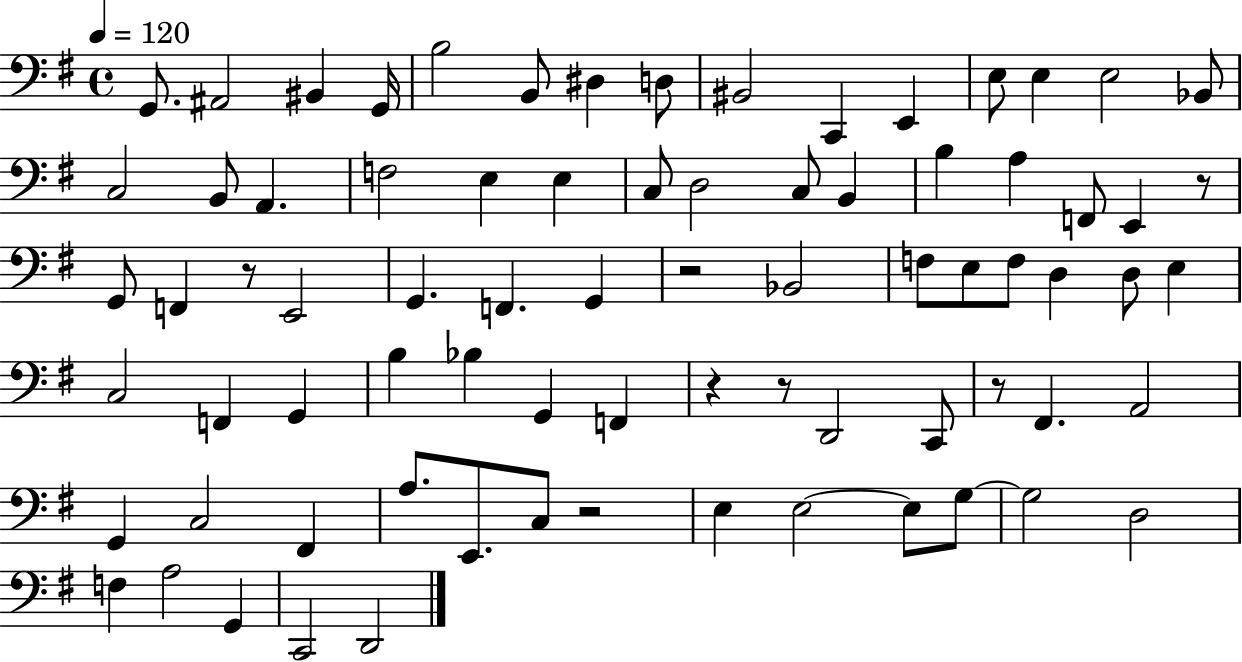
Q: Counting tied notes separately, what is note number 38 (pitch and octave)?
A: E3